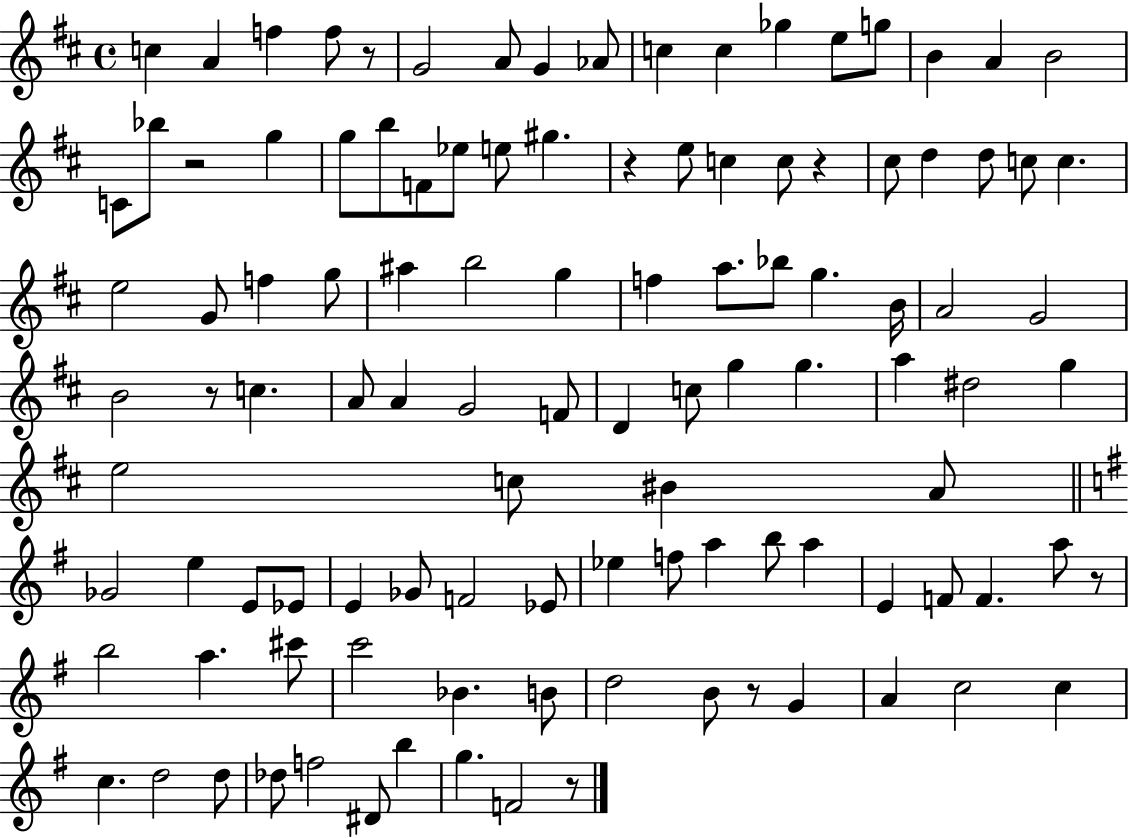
{
  \clef treble
  \time 4/4
  \defaultTimeSignature
  \key d \major
  c''4 a'4 f''4 f''8 r8 | g'2 a'8 g'4 aes'8 | c''4 c''4 ges''4 e''8 g''8 | b'4 a'4 b'2 | \break c'8 bes''8 r2 g''4 | g''8 b''8 f'8 ees''8 e''8 gis''4. | r4 e''8 c''4 c''8 r4 | cis''8 d''4 d''8 c''8 c''4. | \break e''2 g'8 f''4 g''8 | ais''4 b''2 g''4 | f''4 a''8. bes''8 g''4. b'16 | a'2 g'2 | \break b'2 r8 c''4. | a'8 a'4 g'2 f'8 | d'4 c''8 g''4 g''4. | a''4 dis''2 g''4 | \break e''2 c''8 bis'4 a'8 | \bar "||" \break \key e \minor ges'2 e''4 e'8 ees'8 | e'4 ges'8 f'2 ees'8 | ees''4 f''8 a''4 b''8 a''4 | e'4 f'8 f'4. a''8 r8 | \break b''2 a''4. cis'''8 | c'''2 bes'4. b'8 | d''2 b'8 r8 g'4 | a'4 c''2 c''4 | \break c''4. d''2 d''8 | des''8 f''2 dis'8 b''4 | g''4. f'2 r8 | \bar "|."
}